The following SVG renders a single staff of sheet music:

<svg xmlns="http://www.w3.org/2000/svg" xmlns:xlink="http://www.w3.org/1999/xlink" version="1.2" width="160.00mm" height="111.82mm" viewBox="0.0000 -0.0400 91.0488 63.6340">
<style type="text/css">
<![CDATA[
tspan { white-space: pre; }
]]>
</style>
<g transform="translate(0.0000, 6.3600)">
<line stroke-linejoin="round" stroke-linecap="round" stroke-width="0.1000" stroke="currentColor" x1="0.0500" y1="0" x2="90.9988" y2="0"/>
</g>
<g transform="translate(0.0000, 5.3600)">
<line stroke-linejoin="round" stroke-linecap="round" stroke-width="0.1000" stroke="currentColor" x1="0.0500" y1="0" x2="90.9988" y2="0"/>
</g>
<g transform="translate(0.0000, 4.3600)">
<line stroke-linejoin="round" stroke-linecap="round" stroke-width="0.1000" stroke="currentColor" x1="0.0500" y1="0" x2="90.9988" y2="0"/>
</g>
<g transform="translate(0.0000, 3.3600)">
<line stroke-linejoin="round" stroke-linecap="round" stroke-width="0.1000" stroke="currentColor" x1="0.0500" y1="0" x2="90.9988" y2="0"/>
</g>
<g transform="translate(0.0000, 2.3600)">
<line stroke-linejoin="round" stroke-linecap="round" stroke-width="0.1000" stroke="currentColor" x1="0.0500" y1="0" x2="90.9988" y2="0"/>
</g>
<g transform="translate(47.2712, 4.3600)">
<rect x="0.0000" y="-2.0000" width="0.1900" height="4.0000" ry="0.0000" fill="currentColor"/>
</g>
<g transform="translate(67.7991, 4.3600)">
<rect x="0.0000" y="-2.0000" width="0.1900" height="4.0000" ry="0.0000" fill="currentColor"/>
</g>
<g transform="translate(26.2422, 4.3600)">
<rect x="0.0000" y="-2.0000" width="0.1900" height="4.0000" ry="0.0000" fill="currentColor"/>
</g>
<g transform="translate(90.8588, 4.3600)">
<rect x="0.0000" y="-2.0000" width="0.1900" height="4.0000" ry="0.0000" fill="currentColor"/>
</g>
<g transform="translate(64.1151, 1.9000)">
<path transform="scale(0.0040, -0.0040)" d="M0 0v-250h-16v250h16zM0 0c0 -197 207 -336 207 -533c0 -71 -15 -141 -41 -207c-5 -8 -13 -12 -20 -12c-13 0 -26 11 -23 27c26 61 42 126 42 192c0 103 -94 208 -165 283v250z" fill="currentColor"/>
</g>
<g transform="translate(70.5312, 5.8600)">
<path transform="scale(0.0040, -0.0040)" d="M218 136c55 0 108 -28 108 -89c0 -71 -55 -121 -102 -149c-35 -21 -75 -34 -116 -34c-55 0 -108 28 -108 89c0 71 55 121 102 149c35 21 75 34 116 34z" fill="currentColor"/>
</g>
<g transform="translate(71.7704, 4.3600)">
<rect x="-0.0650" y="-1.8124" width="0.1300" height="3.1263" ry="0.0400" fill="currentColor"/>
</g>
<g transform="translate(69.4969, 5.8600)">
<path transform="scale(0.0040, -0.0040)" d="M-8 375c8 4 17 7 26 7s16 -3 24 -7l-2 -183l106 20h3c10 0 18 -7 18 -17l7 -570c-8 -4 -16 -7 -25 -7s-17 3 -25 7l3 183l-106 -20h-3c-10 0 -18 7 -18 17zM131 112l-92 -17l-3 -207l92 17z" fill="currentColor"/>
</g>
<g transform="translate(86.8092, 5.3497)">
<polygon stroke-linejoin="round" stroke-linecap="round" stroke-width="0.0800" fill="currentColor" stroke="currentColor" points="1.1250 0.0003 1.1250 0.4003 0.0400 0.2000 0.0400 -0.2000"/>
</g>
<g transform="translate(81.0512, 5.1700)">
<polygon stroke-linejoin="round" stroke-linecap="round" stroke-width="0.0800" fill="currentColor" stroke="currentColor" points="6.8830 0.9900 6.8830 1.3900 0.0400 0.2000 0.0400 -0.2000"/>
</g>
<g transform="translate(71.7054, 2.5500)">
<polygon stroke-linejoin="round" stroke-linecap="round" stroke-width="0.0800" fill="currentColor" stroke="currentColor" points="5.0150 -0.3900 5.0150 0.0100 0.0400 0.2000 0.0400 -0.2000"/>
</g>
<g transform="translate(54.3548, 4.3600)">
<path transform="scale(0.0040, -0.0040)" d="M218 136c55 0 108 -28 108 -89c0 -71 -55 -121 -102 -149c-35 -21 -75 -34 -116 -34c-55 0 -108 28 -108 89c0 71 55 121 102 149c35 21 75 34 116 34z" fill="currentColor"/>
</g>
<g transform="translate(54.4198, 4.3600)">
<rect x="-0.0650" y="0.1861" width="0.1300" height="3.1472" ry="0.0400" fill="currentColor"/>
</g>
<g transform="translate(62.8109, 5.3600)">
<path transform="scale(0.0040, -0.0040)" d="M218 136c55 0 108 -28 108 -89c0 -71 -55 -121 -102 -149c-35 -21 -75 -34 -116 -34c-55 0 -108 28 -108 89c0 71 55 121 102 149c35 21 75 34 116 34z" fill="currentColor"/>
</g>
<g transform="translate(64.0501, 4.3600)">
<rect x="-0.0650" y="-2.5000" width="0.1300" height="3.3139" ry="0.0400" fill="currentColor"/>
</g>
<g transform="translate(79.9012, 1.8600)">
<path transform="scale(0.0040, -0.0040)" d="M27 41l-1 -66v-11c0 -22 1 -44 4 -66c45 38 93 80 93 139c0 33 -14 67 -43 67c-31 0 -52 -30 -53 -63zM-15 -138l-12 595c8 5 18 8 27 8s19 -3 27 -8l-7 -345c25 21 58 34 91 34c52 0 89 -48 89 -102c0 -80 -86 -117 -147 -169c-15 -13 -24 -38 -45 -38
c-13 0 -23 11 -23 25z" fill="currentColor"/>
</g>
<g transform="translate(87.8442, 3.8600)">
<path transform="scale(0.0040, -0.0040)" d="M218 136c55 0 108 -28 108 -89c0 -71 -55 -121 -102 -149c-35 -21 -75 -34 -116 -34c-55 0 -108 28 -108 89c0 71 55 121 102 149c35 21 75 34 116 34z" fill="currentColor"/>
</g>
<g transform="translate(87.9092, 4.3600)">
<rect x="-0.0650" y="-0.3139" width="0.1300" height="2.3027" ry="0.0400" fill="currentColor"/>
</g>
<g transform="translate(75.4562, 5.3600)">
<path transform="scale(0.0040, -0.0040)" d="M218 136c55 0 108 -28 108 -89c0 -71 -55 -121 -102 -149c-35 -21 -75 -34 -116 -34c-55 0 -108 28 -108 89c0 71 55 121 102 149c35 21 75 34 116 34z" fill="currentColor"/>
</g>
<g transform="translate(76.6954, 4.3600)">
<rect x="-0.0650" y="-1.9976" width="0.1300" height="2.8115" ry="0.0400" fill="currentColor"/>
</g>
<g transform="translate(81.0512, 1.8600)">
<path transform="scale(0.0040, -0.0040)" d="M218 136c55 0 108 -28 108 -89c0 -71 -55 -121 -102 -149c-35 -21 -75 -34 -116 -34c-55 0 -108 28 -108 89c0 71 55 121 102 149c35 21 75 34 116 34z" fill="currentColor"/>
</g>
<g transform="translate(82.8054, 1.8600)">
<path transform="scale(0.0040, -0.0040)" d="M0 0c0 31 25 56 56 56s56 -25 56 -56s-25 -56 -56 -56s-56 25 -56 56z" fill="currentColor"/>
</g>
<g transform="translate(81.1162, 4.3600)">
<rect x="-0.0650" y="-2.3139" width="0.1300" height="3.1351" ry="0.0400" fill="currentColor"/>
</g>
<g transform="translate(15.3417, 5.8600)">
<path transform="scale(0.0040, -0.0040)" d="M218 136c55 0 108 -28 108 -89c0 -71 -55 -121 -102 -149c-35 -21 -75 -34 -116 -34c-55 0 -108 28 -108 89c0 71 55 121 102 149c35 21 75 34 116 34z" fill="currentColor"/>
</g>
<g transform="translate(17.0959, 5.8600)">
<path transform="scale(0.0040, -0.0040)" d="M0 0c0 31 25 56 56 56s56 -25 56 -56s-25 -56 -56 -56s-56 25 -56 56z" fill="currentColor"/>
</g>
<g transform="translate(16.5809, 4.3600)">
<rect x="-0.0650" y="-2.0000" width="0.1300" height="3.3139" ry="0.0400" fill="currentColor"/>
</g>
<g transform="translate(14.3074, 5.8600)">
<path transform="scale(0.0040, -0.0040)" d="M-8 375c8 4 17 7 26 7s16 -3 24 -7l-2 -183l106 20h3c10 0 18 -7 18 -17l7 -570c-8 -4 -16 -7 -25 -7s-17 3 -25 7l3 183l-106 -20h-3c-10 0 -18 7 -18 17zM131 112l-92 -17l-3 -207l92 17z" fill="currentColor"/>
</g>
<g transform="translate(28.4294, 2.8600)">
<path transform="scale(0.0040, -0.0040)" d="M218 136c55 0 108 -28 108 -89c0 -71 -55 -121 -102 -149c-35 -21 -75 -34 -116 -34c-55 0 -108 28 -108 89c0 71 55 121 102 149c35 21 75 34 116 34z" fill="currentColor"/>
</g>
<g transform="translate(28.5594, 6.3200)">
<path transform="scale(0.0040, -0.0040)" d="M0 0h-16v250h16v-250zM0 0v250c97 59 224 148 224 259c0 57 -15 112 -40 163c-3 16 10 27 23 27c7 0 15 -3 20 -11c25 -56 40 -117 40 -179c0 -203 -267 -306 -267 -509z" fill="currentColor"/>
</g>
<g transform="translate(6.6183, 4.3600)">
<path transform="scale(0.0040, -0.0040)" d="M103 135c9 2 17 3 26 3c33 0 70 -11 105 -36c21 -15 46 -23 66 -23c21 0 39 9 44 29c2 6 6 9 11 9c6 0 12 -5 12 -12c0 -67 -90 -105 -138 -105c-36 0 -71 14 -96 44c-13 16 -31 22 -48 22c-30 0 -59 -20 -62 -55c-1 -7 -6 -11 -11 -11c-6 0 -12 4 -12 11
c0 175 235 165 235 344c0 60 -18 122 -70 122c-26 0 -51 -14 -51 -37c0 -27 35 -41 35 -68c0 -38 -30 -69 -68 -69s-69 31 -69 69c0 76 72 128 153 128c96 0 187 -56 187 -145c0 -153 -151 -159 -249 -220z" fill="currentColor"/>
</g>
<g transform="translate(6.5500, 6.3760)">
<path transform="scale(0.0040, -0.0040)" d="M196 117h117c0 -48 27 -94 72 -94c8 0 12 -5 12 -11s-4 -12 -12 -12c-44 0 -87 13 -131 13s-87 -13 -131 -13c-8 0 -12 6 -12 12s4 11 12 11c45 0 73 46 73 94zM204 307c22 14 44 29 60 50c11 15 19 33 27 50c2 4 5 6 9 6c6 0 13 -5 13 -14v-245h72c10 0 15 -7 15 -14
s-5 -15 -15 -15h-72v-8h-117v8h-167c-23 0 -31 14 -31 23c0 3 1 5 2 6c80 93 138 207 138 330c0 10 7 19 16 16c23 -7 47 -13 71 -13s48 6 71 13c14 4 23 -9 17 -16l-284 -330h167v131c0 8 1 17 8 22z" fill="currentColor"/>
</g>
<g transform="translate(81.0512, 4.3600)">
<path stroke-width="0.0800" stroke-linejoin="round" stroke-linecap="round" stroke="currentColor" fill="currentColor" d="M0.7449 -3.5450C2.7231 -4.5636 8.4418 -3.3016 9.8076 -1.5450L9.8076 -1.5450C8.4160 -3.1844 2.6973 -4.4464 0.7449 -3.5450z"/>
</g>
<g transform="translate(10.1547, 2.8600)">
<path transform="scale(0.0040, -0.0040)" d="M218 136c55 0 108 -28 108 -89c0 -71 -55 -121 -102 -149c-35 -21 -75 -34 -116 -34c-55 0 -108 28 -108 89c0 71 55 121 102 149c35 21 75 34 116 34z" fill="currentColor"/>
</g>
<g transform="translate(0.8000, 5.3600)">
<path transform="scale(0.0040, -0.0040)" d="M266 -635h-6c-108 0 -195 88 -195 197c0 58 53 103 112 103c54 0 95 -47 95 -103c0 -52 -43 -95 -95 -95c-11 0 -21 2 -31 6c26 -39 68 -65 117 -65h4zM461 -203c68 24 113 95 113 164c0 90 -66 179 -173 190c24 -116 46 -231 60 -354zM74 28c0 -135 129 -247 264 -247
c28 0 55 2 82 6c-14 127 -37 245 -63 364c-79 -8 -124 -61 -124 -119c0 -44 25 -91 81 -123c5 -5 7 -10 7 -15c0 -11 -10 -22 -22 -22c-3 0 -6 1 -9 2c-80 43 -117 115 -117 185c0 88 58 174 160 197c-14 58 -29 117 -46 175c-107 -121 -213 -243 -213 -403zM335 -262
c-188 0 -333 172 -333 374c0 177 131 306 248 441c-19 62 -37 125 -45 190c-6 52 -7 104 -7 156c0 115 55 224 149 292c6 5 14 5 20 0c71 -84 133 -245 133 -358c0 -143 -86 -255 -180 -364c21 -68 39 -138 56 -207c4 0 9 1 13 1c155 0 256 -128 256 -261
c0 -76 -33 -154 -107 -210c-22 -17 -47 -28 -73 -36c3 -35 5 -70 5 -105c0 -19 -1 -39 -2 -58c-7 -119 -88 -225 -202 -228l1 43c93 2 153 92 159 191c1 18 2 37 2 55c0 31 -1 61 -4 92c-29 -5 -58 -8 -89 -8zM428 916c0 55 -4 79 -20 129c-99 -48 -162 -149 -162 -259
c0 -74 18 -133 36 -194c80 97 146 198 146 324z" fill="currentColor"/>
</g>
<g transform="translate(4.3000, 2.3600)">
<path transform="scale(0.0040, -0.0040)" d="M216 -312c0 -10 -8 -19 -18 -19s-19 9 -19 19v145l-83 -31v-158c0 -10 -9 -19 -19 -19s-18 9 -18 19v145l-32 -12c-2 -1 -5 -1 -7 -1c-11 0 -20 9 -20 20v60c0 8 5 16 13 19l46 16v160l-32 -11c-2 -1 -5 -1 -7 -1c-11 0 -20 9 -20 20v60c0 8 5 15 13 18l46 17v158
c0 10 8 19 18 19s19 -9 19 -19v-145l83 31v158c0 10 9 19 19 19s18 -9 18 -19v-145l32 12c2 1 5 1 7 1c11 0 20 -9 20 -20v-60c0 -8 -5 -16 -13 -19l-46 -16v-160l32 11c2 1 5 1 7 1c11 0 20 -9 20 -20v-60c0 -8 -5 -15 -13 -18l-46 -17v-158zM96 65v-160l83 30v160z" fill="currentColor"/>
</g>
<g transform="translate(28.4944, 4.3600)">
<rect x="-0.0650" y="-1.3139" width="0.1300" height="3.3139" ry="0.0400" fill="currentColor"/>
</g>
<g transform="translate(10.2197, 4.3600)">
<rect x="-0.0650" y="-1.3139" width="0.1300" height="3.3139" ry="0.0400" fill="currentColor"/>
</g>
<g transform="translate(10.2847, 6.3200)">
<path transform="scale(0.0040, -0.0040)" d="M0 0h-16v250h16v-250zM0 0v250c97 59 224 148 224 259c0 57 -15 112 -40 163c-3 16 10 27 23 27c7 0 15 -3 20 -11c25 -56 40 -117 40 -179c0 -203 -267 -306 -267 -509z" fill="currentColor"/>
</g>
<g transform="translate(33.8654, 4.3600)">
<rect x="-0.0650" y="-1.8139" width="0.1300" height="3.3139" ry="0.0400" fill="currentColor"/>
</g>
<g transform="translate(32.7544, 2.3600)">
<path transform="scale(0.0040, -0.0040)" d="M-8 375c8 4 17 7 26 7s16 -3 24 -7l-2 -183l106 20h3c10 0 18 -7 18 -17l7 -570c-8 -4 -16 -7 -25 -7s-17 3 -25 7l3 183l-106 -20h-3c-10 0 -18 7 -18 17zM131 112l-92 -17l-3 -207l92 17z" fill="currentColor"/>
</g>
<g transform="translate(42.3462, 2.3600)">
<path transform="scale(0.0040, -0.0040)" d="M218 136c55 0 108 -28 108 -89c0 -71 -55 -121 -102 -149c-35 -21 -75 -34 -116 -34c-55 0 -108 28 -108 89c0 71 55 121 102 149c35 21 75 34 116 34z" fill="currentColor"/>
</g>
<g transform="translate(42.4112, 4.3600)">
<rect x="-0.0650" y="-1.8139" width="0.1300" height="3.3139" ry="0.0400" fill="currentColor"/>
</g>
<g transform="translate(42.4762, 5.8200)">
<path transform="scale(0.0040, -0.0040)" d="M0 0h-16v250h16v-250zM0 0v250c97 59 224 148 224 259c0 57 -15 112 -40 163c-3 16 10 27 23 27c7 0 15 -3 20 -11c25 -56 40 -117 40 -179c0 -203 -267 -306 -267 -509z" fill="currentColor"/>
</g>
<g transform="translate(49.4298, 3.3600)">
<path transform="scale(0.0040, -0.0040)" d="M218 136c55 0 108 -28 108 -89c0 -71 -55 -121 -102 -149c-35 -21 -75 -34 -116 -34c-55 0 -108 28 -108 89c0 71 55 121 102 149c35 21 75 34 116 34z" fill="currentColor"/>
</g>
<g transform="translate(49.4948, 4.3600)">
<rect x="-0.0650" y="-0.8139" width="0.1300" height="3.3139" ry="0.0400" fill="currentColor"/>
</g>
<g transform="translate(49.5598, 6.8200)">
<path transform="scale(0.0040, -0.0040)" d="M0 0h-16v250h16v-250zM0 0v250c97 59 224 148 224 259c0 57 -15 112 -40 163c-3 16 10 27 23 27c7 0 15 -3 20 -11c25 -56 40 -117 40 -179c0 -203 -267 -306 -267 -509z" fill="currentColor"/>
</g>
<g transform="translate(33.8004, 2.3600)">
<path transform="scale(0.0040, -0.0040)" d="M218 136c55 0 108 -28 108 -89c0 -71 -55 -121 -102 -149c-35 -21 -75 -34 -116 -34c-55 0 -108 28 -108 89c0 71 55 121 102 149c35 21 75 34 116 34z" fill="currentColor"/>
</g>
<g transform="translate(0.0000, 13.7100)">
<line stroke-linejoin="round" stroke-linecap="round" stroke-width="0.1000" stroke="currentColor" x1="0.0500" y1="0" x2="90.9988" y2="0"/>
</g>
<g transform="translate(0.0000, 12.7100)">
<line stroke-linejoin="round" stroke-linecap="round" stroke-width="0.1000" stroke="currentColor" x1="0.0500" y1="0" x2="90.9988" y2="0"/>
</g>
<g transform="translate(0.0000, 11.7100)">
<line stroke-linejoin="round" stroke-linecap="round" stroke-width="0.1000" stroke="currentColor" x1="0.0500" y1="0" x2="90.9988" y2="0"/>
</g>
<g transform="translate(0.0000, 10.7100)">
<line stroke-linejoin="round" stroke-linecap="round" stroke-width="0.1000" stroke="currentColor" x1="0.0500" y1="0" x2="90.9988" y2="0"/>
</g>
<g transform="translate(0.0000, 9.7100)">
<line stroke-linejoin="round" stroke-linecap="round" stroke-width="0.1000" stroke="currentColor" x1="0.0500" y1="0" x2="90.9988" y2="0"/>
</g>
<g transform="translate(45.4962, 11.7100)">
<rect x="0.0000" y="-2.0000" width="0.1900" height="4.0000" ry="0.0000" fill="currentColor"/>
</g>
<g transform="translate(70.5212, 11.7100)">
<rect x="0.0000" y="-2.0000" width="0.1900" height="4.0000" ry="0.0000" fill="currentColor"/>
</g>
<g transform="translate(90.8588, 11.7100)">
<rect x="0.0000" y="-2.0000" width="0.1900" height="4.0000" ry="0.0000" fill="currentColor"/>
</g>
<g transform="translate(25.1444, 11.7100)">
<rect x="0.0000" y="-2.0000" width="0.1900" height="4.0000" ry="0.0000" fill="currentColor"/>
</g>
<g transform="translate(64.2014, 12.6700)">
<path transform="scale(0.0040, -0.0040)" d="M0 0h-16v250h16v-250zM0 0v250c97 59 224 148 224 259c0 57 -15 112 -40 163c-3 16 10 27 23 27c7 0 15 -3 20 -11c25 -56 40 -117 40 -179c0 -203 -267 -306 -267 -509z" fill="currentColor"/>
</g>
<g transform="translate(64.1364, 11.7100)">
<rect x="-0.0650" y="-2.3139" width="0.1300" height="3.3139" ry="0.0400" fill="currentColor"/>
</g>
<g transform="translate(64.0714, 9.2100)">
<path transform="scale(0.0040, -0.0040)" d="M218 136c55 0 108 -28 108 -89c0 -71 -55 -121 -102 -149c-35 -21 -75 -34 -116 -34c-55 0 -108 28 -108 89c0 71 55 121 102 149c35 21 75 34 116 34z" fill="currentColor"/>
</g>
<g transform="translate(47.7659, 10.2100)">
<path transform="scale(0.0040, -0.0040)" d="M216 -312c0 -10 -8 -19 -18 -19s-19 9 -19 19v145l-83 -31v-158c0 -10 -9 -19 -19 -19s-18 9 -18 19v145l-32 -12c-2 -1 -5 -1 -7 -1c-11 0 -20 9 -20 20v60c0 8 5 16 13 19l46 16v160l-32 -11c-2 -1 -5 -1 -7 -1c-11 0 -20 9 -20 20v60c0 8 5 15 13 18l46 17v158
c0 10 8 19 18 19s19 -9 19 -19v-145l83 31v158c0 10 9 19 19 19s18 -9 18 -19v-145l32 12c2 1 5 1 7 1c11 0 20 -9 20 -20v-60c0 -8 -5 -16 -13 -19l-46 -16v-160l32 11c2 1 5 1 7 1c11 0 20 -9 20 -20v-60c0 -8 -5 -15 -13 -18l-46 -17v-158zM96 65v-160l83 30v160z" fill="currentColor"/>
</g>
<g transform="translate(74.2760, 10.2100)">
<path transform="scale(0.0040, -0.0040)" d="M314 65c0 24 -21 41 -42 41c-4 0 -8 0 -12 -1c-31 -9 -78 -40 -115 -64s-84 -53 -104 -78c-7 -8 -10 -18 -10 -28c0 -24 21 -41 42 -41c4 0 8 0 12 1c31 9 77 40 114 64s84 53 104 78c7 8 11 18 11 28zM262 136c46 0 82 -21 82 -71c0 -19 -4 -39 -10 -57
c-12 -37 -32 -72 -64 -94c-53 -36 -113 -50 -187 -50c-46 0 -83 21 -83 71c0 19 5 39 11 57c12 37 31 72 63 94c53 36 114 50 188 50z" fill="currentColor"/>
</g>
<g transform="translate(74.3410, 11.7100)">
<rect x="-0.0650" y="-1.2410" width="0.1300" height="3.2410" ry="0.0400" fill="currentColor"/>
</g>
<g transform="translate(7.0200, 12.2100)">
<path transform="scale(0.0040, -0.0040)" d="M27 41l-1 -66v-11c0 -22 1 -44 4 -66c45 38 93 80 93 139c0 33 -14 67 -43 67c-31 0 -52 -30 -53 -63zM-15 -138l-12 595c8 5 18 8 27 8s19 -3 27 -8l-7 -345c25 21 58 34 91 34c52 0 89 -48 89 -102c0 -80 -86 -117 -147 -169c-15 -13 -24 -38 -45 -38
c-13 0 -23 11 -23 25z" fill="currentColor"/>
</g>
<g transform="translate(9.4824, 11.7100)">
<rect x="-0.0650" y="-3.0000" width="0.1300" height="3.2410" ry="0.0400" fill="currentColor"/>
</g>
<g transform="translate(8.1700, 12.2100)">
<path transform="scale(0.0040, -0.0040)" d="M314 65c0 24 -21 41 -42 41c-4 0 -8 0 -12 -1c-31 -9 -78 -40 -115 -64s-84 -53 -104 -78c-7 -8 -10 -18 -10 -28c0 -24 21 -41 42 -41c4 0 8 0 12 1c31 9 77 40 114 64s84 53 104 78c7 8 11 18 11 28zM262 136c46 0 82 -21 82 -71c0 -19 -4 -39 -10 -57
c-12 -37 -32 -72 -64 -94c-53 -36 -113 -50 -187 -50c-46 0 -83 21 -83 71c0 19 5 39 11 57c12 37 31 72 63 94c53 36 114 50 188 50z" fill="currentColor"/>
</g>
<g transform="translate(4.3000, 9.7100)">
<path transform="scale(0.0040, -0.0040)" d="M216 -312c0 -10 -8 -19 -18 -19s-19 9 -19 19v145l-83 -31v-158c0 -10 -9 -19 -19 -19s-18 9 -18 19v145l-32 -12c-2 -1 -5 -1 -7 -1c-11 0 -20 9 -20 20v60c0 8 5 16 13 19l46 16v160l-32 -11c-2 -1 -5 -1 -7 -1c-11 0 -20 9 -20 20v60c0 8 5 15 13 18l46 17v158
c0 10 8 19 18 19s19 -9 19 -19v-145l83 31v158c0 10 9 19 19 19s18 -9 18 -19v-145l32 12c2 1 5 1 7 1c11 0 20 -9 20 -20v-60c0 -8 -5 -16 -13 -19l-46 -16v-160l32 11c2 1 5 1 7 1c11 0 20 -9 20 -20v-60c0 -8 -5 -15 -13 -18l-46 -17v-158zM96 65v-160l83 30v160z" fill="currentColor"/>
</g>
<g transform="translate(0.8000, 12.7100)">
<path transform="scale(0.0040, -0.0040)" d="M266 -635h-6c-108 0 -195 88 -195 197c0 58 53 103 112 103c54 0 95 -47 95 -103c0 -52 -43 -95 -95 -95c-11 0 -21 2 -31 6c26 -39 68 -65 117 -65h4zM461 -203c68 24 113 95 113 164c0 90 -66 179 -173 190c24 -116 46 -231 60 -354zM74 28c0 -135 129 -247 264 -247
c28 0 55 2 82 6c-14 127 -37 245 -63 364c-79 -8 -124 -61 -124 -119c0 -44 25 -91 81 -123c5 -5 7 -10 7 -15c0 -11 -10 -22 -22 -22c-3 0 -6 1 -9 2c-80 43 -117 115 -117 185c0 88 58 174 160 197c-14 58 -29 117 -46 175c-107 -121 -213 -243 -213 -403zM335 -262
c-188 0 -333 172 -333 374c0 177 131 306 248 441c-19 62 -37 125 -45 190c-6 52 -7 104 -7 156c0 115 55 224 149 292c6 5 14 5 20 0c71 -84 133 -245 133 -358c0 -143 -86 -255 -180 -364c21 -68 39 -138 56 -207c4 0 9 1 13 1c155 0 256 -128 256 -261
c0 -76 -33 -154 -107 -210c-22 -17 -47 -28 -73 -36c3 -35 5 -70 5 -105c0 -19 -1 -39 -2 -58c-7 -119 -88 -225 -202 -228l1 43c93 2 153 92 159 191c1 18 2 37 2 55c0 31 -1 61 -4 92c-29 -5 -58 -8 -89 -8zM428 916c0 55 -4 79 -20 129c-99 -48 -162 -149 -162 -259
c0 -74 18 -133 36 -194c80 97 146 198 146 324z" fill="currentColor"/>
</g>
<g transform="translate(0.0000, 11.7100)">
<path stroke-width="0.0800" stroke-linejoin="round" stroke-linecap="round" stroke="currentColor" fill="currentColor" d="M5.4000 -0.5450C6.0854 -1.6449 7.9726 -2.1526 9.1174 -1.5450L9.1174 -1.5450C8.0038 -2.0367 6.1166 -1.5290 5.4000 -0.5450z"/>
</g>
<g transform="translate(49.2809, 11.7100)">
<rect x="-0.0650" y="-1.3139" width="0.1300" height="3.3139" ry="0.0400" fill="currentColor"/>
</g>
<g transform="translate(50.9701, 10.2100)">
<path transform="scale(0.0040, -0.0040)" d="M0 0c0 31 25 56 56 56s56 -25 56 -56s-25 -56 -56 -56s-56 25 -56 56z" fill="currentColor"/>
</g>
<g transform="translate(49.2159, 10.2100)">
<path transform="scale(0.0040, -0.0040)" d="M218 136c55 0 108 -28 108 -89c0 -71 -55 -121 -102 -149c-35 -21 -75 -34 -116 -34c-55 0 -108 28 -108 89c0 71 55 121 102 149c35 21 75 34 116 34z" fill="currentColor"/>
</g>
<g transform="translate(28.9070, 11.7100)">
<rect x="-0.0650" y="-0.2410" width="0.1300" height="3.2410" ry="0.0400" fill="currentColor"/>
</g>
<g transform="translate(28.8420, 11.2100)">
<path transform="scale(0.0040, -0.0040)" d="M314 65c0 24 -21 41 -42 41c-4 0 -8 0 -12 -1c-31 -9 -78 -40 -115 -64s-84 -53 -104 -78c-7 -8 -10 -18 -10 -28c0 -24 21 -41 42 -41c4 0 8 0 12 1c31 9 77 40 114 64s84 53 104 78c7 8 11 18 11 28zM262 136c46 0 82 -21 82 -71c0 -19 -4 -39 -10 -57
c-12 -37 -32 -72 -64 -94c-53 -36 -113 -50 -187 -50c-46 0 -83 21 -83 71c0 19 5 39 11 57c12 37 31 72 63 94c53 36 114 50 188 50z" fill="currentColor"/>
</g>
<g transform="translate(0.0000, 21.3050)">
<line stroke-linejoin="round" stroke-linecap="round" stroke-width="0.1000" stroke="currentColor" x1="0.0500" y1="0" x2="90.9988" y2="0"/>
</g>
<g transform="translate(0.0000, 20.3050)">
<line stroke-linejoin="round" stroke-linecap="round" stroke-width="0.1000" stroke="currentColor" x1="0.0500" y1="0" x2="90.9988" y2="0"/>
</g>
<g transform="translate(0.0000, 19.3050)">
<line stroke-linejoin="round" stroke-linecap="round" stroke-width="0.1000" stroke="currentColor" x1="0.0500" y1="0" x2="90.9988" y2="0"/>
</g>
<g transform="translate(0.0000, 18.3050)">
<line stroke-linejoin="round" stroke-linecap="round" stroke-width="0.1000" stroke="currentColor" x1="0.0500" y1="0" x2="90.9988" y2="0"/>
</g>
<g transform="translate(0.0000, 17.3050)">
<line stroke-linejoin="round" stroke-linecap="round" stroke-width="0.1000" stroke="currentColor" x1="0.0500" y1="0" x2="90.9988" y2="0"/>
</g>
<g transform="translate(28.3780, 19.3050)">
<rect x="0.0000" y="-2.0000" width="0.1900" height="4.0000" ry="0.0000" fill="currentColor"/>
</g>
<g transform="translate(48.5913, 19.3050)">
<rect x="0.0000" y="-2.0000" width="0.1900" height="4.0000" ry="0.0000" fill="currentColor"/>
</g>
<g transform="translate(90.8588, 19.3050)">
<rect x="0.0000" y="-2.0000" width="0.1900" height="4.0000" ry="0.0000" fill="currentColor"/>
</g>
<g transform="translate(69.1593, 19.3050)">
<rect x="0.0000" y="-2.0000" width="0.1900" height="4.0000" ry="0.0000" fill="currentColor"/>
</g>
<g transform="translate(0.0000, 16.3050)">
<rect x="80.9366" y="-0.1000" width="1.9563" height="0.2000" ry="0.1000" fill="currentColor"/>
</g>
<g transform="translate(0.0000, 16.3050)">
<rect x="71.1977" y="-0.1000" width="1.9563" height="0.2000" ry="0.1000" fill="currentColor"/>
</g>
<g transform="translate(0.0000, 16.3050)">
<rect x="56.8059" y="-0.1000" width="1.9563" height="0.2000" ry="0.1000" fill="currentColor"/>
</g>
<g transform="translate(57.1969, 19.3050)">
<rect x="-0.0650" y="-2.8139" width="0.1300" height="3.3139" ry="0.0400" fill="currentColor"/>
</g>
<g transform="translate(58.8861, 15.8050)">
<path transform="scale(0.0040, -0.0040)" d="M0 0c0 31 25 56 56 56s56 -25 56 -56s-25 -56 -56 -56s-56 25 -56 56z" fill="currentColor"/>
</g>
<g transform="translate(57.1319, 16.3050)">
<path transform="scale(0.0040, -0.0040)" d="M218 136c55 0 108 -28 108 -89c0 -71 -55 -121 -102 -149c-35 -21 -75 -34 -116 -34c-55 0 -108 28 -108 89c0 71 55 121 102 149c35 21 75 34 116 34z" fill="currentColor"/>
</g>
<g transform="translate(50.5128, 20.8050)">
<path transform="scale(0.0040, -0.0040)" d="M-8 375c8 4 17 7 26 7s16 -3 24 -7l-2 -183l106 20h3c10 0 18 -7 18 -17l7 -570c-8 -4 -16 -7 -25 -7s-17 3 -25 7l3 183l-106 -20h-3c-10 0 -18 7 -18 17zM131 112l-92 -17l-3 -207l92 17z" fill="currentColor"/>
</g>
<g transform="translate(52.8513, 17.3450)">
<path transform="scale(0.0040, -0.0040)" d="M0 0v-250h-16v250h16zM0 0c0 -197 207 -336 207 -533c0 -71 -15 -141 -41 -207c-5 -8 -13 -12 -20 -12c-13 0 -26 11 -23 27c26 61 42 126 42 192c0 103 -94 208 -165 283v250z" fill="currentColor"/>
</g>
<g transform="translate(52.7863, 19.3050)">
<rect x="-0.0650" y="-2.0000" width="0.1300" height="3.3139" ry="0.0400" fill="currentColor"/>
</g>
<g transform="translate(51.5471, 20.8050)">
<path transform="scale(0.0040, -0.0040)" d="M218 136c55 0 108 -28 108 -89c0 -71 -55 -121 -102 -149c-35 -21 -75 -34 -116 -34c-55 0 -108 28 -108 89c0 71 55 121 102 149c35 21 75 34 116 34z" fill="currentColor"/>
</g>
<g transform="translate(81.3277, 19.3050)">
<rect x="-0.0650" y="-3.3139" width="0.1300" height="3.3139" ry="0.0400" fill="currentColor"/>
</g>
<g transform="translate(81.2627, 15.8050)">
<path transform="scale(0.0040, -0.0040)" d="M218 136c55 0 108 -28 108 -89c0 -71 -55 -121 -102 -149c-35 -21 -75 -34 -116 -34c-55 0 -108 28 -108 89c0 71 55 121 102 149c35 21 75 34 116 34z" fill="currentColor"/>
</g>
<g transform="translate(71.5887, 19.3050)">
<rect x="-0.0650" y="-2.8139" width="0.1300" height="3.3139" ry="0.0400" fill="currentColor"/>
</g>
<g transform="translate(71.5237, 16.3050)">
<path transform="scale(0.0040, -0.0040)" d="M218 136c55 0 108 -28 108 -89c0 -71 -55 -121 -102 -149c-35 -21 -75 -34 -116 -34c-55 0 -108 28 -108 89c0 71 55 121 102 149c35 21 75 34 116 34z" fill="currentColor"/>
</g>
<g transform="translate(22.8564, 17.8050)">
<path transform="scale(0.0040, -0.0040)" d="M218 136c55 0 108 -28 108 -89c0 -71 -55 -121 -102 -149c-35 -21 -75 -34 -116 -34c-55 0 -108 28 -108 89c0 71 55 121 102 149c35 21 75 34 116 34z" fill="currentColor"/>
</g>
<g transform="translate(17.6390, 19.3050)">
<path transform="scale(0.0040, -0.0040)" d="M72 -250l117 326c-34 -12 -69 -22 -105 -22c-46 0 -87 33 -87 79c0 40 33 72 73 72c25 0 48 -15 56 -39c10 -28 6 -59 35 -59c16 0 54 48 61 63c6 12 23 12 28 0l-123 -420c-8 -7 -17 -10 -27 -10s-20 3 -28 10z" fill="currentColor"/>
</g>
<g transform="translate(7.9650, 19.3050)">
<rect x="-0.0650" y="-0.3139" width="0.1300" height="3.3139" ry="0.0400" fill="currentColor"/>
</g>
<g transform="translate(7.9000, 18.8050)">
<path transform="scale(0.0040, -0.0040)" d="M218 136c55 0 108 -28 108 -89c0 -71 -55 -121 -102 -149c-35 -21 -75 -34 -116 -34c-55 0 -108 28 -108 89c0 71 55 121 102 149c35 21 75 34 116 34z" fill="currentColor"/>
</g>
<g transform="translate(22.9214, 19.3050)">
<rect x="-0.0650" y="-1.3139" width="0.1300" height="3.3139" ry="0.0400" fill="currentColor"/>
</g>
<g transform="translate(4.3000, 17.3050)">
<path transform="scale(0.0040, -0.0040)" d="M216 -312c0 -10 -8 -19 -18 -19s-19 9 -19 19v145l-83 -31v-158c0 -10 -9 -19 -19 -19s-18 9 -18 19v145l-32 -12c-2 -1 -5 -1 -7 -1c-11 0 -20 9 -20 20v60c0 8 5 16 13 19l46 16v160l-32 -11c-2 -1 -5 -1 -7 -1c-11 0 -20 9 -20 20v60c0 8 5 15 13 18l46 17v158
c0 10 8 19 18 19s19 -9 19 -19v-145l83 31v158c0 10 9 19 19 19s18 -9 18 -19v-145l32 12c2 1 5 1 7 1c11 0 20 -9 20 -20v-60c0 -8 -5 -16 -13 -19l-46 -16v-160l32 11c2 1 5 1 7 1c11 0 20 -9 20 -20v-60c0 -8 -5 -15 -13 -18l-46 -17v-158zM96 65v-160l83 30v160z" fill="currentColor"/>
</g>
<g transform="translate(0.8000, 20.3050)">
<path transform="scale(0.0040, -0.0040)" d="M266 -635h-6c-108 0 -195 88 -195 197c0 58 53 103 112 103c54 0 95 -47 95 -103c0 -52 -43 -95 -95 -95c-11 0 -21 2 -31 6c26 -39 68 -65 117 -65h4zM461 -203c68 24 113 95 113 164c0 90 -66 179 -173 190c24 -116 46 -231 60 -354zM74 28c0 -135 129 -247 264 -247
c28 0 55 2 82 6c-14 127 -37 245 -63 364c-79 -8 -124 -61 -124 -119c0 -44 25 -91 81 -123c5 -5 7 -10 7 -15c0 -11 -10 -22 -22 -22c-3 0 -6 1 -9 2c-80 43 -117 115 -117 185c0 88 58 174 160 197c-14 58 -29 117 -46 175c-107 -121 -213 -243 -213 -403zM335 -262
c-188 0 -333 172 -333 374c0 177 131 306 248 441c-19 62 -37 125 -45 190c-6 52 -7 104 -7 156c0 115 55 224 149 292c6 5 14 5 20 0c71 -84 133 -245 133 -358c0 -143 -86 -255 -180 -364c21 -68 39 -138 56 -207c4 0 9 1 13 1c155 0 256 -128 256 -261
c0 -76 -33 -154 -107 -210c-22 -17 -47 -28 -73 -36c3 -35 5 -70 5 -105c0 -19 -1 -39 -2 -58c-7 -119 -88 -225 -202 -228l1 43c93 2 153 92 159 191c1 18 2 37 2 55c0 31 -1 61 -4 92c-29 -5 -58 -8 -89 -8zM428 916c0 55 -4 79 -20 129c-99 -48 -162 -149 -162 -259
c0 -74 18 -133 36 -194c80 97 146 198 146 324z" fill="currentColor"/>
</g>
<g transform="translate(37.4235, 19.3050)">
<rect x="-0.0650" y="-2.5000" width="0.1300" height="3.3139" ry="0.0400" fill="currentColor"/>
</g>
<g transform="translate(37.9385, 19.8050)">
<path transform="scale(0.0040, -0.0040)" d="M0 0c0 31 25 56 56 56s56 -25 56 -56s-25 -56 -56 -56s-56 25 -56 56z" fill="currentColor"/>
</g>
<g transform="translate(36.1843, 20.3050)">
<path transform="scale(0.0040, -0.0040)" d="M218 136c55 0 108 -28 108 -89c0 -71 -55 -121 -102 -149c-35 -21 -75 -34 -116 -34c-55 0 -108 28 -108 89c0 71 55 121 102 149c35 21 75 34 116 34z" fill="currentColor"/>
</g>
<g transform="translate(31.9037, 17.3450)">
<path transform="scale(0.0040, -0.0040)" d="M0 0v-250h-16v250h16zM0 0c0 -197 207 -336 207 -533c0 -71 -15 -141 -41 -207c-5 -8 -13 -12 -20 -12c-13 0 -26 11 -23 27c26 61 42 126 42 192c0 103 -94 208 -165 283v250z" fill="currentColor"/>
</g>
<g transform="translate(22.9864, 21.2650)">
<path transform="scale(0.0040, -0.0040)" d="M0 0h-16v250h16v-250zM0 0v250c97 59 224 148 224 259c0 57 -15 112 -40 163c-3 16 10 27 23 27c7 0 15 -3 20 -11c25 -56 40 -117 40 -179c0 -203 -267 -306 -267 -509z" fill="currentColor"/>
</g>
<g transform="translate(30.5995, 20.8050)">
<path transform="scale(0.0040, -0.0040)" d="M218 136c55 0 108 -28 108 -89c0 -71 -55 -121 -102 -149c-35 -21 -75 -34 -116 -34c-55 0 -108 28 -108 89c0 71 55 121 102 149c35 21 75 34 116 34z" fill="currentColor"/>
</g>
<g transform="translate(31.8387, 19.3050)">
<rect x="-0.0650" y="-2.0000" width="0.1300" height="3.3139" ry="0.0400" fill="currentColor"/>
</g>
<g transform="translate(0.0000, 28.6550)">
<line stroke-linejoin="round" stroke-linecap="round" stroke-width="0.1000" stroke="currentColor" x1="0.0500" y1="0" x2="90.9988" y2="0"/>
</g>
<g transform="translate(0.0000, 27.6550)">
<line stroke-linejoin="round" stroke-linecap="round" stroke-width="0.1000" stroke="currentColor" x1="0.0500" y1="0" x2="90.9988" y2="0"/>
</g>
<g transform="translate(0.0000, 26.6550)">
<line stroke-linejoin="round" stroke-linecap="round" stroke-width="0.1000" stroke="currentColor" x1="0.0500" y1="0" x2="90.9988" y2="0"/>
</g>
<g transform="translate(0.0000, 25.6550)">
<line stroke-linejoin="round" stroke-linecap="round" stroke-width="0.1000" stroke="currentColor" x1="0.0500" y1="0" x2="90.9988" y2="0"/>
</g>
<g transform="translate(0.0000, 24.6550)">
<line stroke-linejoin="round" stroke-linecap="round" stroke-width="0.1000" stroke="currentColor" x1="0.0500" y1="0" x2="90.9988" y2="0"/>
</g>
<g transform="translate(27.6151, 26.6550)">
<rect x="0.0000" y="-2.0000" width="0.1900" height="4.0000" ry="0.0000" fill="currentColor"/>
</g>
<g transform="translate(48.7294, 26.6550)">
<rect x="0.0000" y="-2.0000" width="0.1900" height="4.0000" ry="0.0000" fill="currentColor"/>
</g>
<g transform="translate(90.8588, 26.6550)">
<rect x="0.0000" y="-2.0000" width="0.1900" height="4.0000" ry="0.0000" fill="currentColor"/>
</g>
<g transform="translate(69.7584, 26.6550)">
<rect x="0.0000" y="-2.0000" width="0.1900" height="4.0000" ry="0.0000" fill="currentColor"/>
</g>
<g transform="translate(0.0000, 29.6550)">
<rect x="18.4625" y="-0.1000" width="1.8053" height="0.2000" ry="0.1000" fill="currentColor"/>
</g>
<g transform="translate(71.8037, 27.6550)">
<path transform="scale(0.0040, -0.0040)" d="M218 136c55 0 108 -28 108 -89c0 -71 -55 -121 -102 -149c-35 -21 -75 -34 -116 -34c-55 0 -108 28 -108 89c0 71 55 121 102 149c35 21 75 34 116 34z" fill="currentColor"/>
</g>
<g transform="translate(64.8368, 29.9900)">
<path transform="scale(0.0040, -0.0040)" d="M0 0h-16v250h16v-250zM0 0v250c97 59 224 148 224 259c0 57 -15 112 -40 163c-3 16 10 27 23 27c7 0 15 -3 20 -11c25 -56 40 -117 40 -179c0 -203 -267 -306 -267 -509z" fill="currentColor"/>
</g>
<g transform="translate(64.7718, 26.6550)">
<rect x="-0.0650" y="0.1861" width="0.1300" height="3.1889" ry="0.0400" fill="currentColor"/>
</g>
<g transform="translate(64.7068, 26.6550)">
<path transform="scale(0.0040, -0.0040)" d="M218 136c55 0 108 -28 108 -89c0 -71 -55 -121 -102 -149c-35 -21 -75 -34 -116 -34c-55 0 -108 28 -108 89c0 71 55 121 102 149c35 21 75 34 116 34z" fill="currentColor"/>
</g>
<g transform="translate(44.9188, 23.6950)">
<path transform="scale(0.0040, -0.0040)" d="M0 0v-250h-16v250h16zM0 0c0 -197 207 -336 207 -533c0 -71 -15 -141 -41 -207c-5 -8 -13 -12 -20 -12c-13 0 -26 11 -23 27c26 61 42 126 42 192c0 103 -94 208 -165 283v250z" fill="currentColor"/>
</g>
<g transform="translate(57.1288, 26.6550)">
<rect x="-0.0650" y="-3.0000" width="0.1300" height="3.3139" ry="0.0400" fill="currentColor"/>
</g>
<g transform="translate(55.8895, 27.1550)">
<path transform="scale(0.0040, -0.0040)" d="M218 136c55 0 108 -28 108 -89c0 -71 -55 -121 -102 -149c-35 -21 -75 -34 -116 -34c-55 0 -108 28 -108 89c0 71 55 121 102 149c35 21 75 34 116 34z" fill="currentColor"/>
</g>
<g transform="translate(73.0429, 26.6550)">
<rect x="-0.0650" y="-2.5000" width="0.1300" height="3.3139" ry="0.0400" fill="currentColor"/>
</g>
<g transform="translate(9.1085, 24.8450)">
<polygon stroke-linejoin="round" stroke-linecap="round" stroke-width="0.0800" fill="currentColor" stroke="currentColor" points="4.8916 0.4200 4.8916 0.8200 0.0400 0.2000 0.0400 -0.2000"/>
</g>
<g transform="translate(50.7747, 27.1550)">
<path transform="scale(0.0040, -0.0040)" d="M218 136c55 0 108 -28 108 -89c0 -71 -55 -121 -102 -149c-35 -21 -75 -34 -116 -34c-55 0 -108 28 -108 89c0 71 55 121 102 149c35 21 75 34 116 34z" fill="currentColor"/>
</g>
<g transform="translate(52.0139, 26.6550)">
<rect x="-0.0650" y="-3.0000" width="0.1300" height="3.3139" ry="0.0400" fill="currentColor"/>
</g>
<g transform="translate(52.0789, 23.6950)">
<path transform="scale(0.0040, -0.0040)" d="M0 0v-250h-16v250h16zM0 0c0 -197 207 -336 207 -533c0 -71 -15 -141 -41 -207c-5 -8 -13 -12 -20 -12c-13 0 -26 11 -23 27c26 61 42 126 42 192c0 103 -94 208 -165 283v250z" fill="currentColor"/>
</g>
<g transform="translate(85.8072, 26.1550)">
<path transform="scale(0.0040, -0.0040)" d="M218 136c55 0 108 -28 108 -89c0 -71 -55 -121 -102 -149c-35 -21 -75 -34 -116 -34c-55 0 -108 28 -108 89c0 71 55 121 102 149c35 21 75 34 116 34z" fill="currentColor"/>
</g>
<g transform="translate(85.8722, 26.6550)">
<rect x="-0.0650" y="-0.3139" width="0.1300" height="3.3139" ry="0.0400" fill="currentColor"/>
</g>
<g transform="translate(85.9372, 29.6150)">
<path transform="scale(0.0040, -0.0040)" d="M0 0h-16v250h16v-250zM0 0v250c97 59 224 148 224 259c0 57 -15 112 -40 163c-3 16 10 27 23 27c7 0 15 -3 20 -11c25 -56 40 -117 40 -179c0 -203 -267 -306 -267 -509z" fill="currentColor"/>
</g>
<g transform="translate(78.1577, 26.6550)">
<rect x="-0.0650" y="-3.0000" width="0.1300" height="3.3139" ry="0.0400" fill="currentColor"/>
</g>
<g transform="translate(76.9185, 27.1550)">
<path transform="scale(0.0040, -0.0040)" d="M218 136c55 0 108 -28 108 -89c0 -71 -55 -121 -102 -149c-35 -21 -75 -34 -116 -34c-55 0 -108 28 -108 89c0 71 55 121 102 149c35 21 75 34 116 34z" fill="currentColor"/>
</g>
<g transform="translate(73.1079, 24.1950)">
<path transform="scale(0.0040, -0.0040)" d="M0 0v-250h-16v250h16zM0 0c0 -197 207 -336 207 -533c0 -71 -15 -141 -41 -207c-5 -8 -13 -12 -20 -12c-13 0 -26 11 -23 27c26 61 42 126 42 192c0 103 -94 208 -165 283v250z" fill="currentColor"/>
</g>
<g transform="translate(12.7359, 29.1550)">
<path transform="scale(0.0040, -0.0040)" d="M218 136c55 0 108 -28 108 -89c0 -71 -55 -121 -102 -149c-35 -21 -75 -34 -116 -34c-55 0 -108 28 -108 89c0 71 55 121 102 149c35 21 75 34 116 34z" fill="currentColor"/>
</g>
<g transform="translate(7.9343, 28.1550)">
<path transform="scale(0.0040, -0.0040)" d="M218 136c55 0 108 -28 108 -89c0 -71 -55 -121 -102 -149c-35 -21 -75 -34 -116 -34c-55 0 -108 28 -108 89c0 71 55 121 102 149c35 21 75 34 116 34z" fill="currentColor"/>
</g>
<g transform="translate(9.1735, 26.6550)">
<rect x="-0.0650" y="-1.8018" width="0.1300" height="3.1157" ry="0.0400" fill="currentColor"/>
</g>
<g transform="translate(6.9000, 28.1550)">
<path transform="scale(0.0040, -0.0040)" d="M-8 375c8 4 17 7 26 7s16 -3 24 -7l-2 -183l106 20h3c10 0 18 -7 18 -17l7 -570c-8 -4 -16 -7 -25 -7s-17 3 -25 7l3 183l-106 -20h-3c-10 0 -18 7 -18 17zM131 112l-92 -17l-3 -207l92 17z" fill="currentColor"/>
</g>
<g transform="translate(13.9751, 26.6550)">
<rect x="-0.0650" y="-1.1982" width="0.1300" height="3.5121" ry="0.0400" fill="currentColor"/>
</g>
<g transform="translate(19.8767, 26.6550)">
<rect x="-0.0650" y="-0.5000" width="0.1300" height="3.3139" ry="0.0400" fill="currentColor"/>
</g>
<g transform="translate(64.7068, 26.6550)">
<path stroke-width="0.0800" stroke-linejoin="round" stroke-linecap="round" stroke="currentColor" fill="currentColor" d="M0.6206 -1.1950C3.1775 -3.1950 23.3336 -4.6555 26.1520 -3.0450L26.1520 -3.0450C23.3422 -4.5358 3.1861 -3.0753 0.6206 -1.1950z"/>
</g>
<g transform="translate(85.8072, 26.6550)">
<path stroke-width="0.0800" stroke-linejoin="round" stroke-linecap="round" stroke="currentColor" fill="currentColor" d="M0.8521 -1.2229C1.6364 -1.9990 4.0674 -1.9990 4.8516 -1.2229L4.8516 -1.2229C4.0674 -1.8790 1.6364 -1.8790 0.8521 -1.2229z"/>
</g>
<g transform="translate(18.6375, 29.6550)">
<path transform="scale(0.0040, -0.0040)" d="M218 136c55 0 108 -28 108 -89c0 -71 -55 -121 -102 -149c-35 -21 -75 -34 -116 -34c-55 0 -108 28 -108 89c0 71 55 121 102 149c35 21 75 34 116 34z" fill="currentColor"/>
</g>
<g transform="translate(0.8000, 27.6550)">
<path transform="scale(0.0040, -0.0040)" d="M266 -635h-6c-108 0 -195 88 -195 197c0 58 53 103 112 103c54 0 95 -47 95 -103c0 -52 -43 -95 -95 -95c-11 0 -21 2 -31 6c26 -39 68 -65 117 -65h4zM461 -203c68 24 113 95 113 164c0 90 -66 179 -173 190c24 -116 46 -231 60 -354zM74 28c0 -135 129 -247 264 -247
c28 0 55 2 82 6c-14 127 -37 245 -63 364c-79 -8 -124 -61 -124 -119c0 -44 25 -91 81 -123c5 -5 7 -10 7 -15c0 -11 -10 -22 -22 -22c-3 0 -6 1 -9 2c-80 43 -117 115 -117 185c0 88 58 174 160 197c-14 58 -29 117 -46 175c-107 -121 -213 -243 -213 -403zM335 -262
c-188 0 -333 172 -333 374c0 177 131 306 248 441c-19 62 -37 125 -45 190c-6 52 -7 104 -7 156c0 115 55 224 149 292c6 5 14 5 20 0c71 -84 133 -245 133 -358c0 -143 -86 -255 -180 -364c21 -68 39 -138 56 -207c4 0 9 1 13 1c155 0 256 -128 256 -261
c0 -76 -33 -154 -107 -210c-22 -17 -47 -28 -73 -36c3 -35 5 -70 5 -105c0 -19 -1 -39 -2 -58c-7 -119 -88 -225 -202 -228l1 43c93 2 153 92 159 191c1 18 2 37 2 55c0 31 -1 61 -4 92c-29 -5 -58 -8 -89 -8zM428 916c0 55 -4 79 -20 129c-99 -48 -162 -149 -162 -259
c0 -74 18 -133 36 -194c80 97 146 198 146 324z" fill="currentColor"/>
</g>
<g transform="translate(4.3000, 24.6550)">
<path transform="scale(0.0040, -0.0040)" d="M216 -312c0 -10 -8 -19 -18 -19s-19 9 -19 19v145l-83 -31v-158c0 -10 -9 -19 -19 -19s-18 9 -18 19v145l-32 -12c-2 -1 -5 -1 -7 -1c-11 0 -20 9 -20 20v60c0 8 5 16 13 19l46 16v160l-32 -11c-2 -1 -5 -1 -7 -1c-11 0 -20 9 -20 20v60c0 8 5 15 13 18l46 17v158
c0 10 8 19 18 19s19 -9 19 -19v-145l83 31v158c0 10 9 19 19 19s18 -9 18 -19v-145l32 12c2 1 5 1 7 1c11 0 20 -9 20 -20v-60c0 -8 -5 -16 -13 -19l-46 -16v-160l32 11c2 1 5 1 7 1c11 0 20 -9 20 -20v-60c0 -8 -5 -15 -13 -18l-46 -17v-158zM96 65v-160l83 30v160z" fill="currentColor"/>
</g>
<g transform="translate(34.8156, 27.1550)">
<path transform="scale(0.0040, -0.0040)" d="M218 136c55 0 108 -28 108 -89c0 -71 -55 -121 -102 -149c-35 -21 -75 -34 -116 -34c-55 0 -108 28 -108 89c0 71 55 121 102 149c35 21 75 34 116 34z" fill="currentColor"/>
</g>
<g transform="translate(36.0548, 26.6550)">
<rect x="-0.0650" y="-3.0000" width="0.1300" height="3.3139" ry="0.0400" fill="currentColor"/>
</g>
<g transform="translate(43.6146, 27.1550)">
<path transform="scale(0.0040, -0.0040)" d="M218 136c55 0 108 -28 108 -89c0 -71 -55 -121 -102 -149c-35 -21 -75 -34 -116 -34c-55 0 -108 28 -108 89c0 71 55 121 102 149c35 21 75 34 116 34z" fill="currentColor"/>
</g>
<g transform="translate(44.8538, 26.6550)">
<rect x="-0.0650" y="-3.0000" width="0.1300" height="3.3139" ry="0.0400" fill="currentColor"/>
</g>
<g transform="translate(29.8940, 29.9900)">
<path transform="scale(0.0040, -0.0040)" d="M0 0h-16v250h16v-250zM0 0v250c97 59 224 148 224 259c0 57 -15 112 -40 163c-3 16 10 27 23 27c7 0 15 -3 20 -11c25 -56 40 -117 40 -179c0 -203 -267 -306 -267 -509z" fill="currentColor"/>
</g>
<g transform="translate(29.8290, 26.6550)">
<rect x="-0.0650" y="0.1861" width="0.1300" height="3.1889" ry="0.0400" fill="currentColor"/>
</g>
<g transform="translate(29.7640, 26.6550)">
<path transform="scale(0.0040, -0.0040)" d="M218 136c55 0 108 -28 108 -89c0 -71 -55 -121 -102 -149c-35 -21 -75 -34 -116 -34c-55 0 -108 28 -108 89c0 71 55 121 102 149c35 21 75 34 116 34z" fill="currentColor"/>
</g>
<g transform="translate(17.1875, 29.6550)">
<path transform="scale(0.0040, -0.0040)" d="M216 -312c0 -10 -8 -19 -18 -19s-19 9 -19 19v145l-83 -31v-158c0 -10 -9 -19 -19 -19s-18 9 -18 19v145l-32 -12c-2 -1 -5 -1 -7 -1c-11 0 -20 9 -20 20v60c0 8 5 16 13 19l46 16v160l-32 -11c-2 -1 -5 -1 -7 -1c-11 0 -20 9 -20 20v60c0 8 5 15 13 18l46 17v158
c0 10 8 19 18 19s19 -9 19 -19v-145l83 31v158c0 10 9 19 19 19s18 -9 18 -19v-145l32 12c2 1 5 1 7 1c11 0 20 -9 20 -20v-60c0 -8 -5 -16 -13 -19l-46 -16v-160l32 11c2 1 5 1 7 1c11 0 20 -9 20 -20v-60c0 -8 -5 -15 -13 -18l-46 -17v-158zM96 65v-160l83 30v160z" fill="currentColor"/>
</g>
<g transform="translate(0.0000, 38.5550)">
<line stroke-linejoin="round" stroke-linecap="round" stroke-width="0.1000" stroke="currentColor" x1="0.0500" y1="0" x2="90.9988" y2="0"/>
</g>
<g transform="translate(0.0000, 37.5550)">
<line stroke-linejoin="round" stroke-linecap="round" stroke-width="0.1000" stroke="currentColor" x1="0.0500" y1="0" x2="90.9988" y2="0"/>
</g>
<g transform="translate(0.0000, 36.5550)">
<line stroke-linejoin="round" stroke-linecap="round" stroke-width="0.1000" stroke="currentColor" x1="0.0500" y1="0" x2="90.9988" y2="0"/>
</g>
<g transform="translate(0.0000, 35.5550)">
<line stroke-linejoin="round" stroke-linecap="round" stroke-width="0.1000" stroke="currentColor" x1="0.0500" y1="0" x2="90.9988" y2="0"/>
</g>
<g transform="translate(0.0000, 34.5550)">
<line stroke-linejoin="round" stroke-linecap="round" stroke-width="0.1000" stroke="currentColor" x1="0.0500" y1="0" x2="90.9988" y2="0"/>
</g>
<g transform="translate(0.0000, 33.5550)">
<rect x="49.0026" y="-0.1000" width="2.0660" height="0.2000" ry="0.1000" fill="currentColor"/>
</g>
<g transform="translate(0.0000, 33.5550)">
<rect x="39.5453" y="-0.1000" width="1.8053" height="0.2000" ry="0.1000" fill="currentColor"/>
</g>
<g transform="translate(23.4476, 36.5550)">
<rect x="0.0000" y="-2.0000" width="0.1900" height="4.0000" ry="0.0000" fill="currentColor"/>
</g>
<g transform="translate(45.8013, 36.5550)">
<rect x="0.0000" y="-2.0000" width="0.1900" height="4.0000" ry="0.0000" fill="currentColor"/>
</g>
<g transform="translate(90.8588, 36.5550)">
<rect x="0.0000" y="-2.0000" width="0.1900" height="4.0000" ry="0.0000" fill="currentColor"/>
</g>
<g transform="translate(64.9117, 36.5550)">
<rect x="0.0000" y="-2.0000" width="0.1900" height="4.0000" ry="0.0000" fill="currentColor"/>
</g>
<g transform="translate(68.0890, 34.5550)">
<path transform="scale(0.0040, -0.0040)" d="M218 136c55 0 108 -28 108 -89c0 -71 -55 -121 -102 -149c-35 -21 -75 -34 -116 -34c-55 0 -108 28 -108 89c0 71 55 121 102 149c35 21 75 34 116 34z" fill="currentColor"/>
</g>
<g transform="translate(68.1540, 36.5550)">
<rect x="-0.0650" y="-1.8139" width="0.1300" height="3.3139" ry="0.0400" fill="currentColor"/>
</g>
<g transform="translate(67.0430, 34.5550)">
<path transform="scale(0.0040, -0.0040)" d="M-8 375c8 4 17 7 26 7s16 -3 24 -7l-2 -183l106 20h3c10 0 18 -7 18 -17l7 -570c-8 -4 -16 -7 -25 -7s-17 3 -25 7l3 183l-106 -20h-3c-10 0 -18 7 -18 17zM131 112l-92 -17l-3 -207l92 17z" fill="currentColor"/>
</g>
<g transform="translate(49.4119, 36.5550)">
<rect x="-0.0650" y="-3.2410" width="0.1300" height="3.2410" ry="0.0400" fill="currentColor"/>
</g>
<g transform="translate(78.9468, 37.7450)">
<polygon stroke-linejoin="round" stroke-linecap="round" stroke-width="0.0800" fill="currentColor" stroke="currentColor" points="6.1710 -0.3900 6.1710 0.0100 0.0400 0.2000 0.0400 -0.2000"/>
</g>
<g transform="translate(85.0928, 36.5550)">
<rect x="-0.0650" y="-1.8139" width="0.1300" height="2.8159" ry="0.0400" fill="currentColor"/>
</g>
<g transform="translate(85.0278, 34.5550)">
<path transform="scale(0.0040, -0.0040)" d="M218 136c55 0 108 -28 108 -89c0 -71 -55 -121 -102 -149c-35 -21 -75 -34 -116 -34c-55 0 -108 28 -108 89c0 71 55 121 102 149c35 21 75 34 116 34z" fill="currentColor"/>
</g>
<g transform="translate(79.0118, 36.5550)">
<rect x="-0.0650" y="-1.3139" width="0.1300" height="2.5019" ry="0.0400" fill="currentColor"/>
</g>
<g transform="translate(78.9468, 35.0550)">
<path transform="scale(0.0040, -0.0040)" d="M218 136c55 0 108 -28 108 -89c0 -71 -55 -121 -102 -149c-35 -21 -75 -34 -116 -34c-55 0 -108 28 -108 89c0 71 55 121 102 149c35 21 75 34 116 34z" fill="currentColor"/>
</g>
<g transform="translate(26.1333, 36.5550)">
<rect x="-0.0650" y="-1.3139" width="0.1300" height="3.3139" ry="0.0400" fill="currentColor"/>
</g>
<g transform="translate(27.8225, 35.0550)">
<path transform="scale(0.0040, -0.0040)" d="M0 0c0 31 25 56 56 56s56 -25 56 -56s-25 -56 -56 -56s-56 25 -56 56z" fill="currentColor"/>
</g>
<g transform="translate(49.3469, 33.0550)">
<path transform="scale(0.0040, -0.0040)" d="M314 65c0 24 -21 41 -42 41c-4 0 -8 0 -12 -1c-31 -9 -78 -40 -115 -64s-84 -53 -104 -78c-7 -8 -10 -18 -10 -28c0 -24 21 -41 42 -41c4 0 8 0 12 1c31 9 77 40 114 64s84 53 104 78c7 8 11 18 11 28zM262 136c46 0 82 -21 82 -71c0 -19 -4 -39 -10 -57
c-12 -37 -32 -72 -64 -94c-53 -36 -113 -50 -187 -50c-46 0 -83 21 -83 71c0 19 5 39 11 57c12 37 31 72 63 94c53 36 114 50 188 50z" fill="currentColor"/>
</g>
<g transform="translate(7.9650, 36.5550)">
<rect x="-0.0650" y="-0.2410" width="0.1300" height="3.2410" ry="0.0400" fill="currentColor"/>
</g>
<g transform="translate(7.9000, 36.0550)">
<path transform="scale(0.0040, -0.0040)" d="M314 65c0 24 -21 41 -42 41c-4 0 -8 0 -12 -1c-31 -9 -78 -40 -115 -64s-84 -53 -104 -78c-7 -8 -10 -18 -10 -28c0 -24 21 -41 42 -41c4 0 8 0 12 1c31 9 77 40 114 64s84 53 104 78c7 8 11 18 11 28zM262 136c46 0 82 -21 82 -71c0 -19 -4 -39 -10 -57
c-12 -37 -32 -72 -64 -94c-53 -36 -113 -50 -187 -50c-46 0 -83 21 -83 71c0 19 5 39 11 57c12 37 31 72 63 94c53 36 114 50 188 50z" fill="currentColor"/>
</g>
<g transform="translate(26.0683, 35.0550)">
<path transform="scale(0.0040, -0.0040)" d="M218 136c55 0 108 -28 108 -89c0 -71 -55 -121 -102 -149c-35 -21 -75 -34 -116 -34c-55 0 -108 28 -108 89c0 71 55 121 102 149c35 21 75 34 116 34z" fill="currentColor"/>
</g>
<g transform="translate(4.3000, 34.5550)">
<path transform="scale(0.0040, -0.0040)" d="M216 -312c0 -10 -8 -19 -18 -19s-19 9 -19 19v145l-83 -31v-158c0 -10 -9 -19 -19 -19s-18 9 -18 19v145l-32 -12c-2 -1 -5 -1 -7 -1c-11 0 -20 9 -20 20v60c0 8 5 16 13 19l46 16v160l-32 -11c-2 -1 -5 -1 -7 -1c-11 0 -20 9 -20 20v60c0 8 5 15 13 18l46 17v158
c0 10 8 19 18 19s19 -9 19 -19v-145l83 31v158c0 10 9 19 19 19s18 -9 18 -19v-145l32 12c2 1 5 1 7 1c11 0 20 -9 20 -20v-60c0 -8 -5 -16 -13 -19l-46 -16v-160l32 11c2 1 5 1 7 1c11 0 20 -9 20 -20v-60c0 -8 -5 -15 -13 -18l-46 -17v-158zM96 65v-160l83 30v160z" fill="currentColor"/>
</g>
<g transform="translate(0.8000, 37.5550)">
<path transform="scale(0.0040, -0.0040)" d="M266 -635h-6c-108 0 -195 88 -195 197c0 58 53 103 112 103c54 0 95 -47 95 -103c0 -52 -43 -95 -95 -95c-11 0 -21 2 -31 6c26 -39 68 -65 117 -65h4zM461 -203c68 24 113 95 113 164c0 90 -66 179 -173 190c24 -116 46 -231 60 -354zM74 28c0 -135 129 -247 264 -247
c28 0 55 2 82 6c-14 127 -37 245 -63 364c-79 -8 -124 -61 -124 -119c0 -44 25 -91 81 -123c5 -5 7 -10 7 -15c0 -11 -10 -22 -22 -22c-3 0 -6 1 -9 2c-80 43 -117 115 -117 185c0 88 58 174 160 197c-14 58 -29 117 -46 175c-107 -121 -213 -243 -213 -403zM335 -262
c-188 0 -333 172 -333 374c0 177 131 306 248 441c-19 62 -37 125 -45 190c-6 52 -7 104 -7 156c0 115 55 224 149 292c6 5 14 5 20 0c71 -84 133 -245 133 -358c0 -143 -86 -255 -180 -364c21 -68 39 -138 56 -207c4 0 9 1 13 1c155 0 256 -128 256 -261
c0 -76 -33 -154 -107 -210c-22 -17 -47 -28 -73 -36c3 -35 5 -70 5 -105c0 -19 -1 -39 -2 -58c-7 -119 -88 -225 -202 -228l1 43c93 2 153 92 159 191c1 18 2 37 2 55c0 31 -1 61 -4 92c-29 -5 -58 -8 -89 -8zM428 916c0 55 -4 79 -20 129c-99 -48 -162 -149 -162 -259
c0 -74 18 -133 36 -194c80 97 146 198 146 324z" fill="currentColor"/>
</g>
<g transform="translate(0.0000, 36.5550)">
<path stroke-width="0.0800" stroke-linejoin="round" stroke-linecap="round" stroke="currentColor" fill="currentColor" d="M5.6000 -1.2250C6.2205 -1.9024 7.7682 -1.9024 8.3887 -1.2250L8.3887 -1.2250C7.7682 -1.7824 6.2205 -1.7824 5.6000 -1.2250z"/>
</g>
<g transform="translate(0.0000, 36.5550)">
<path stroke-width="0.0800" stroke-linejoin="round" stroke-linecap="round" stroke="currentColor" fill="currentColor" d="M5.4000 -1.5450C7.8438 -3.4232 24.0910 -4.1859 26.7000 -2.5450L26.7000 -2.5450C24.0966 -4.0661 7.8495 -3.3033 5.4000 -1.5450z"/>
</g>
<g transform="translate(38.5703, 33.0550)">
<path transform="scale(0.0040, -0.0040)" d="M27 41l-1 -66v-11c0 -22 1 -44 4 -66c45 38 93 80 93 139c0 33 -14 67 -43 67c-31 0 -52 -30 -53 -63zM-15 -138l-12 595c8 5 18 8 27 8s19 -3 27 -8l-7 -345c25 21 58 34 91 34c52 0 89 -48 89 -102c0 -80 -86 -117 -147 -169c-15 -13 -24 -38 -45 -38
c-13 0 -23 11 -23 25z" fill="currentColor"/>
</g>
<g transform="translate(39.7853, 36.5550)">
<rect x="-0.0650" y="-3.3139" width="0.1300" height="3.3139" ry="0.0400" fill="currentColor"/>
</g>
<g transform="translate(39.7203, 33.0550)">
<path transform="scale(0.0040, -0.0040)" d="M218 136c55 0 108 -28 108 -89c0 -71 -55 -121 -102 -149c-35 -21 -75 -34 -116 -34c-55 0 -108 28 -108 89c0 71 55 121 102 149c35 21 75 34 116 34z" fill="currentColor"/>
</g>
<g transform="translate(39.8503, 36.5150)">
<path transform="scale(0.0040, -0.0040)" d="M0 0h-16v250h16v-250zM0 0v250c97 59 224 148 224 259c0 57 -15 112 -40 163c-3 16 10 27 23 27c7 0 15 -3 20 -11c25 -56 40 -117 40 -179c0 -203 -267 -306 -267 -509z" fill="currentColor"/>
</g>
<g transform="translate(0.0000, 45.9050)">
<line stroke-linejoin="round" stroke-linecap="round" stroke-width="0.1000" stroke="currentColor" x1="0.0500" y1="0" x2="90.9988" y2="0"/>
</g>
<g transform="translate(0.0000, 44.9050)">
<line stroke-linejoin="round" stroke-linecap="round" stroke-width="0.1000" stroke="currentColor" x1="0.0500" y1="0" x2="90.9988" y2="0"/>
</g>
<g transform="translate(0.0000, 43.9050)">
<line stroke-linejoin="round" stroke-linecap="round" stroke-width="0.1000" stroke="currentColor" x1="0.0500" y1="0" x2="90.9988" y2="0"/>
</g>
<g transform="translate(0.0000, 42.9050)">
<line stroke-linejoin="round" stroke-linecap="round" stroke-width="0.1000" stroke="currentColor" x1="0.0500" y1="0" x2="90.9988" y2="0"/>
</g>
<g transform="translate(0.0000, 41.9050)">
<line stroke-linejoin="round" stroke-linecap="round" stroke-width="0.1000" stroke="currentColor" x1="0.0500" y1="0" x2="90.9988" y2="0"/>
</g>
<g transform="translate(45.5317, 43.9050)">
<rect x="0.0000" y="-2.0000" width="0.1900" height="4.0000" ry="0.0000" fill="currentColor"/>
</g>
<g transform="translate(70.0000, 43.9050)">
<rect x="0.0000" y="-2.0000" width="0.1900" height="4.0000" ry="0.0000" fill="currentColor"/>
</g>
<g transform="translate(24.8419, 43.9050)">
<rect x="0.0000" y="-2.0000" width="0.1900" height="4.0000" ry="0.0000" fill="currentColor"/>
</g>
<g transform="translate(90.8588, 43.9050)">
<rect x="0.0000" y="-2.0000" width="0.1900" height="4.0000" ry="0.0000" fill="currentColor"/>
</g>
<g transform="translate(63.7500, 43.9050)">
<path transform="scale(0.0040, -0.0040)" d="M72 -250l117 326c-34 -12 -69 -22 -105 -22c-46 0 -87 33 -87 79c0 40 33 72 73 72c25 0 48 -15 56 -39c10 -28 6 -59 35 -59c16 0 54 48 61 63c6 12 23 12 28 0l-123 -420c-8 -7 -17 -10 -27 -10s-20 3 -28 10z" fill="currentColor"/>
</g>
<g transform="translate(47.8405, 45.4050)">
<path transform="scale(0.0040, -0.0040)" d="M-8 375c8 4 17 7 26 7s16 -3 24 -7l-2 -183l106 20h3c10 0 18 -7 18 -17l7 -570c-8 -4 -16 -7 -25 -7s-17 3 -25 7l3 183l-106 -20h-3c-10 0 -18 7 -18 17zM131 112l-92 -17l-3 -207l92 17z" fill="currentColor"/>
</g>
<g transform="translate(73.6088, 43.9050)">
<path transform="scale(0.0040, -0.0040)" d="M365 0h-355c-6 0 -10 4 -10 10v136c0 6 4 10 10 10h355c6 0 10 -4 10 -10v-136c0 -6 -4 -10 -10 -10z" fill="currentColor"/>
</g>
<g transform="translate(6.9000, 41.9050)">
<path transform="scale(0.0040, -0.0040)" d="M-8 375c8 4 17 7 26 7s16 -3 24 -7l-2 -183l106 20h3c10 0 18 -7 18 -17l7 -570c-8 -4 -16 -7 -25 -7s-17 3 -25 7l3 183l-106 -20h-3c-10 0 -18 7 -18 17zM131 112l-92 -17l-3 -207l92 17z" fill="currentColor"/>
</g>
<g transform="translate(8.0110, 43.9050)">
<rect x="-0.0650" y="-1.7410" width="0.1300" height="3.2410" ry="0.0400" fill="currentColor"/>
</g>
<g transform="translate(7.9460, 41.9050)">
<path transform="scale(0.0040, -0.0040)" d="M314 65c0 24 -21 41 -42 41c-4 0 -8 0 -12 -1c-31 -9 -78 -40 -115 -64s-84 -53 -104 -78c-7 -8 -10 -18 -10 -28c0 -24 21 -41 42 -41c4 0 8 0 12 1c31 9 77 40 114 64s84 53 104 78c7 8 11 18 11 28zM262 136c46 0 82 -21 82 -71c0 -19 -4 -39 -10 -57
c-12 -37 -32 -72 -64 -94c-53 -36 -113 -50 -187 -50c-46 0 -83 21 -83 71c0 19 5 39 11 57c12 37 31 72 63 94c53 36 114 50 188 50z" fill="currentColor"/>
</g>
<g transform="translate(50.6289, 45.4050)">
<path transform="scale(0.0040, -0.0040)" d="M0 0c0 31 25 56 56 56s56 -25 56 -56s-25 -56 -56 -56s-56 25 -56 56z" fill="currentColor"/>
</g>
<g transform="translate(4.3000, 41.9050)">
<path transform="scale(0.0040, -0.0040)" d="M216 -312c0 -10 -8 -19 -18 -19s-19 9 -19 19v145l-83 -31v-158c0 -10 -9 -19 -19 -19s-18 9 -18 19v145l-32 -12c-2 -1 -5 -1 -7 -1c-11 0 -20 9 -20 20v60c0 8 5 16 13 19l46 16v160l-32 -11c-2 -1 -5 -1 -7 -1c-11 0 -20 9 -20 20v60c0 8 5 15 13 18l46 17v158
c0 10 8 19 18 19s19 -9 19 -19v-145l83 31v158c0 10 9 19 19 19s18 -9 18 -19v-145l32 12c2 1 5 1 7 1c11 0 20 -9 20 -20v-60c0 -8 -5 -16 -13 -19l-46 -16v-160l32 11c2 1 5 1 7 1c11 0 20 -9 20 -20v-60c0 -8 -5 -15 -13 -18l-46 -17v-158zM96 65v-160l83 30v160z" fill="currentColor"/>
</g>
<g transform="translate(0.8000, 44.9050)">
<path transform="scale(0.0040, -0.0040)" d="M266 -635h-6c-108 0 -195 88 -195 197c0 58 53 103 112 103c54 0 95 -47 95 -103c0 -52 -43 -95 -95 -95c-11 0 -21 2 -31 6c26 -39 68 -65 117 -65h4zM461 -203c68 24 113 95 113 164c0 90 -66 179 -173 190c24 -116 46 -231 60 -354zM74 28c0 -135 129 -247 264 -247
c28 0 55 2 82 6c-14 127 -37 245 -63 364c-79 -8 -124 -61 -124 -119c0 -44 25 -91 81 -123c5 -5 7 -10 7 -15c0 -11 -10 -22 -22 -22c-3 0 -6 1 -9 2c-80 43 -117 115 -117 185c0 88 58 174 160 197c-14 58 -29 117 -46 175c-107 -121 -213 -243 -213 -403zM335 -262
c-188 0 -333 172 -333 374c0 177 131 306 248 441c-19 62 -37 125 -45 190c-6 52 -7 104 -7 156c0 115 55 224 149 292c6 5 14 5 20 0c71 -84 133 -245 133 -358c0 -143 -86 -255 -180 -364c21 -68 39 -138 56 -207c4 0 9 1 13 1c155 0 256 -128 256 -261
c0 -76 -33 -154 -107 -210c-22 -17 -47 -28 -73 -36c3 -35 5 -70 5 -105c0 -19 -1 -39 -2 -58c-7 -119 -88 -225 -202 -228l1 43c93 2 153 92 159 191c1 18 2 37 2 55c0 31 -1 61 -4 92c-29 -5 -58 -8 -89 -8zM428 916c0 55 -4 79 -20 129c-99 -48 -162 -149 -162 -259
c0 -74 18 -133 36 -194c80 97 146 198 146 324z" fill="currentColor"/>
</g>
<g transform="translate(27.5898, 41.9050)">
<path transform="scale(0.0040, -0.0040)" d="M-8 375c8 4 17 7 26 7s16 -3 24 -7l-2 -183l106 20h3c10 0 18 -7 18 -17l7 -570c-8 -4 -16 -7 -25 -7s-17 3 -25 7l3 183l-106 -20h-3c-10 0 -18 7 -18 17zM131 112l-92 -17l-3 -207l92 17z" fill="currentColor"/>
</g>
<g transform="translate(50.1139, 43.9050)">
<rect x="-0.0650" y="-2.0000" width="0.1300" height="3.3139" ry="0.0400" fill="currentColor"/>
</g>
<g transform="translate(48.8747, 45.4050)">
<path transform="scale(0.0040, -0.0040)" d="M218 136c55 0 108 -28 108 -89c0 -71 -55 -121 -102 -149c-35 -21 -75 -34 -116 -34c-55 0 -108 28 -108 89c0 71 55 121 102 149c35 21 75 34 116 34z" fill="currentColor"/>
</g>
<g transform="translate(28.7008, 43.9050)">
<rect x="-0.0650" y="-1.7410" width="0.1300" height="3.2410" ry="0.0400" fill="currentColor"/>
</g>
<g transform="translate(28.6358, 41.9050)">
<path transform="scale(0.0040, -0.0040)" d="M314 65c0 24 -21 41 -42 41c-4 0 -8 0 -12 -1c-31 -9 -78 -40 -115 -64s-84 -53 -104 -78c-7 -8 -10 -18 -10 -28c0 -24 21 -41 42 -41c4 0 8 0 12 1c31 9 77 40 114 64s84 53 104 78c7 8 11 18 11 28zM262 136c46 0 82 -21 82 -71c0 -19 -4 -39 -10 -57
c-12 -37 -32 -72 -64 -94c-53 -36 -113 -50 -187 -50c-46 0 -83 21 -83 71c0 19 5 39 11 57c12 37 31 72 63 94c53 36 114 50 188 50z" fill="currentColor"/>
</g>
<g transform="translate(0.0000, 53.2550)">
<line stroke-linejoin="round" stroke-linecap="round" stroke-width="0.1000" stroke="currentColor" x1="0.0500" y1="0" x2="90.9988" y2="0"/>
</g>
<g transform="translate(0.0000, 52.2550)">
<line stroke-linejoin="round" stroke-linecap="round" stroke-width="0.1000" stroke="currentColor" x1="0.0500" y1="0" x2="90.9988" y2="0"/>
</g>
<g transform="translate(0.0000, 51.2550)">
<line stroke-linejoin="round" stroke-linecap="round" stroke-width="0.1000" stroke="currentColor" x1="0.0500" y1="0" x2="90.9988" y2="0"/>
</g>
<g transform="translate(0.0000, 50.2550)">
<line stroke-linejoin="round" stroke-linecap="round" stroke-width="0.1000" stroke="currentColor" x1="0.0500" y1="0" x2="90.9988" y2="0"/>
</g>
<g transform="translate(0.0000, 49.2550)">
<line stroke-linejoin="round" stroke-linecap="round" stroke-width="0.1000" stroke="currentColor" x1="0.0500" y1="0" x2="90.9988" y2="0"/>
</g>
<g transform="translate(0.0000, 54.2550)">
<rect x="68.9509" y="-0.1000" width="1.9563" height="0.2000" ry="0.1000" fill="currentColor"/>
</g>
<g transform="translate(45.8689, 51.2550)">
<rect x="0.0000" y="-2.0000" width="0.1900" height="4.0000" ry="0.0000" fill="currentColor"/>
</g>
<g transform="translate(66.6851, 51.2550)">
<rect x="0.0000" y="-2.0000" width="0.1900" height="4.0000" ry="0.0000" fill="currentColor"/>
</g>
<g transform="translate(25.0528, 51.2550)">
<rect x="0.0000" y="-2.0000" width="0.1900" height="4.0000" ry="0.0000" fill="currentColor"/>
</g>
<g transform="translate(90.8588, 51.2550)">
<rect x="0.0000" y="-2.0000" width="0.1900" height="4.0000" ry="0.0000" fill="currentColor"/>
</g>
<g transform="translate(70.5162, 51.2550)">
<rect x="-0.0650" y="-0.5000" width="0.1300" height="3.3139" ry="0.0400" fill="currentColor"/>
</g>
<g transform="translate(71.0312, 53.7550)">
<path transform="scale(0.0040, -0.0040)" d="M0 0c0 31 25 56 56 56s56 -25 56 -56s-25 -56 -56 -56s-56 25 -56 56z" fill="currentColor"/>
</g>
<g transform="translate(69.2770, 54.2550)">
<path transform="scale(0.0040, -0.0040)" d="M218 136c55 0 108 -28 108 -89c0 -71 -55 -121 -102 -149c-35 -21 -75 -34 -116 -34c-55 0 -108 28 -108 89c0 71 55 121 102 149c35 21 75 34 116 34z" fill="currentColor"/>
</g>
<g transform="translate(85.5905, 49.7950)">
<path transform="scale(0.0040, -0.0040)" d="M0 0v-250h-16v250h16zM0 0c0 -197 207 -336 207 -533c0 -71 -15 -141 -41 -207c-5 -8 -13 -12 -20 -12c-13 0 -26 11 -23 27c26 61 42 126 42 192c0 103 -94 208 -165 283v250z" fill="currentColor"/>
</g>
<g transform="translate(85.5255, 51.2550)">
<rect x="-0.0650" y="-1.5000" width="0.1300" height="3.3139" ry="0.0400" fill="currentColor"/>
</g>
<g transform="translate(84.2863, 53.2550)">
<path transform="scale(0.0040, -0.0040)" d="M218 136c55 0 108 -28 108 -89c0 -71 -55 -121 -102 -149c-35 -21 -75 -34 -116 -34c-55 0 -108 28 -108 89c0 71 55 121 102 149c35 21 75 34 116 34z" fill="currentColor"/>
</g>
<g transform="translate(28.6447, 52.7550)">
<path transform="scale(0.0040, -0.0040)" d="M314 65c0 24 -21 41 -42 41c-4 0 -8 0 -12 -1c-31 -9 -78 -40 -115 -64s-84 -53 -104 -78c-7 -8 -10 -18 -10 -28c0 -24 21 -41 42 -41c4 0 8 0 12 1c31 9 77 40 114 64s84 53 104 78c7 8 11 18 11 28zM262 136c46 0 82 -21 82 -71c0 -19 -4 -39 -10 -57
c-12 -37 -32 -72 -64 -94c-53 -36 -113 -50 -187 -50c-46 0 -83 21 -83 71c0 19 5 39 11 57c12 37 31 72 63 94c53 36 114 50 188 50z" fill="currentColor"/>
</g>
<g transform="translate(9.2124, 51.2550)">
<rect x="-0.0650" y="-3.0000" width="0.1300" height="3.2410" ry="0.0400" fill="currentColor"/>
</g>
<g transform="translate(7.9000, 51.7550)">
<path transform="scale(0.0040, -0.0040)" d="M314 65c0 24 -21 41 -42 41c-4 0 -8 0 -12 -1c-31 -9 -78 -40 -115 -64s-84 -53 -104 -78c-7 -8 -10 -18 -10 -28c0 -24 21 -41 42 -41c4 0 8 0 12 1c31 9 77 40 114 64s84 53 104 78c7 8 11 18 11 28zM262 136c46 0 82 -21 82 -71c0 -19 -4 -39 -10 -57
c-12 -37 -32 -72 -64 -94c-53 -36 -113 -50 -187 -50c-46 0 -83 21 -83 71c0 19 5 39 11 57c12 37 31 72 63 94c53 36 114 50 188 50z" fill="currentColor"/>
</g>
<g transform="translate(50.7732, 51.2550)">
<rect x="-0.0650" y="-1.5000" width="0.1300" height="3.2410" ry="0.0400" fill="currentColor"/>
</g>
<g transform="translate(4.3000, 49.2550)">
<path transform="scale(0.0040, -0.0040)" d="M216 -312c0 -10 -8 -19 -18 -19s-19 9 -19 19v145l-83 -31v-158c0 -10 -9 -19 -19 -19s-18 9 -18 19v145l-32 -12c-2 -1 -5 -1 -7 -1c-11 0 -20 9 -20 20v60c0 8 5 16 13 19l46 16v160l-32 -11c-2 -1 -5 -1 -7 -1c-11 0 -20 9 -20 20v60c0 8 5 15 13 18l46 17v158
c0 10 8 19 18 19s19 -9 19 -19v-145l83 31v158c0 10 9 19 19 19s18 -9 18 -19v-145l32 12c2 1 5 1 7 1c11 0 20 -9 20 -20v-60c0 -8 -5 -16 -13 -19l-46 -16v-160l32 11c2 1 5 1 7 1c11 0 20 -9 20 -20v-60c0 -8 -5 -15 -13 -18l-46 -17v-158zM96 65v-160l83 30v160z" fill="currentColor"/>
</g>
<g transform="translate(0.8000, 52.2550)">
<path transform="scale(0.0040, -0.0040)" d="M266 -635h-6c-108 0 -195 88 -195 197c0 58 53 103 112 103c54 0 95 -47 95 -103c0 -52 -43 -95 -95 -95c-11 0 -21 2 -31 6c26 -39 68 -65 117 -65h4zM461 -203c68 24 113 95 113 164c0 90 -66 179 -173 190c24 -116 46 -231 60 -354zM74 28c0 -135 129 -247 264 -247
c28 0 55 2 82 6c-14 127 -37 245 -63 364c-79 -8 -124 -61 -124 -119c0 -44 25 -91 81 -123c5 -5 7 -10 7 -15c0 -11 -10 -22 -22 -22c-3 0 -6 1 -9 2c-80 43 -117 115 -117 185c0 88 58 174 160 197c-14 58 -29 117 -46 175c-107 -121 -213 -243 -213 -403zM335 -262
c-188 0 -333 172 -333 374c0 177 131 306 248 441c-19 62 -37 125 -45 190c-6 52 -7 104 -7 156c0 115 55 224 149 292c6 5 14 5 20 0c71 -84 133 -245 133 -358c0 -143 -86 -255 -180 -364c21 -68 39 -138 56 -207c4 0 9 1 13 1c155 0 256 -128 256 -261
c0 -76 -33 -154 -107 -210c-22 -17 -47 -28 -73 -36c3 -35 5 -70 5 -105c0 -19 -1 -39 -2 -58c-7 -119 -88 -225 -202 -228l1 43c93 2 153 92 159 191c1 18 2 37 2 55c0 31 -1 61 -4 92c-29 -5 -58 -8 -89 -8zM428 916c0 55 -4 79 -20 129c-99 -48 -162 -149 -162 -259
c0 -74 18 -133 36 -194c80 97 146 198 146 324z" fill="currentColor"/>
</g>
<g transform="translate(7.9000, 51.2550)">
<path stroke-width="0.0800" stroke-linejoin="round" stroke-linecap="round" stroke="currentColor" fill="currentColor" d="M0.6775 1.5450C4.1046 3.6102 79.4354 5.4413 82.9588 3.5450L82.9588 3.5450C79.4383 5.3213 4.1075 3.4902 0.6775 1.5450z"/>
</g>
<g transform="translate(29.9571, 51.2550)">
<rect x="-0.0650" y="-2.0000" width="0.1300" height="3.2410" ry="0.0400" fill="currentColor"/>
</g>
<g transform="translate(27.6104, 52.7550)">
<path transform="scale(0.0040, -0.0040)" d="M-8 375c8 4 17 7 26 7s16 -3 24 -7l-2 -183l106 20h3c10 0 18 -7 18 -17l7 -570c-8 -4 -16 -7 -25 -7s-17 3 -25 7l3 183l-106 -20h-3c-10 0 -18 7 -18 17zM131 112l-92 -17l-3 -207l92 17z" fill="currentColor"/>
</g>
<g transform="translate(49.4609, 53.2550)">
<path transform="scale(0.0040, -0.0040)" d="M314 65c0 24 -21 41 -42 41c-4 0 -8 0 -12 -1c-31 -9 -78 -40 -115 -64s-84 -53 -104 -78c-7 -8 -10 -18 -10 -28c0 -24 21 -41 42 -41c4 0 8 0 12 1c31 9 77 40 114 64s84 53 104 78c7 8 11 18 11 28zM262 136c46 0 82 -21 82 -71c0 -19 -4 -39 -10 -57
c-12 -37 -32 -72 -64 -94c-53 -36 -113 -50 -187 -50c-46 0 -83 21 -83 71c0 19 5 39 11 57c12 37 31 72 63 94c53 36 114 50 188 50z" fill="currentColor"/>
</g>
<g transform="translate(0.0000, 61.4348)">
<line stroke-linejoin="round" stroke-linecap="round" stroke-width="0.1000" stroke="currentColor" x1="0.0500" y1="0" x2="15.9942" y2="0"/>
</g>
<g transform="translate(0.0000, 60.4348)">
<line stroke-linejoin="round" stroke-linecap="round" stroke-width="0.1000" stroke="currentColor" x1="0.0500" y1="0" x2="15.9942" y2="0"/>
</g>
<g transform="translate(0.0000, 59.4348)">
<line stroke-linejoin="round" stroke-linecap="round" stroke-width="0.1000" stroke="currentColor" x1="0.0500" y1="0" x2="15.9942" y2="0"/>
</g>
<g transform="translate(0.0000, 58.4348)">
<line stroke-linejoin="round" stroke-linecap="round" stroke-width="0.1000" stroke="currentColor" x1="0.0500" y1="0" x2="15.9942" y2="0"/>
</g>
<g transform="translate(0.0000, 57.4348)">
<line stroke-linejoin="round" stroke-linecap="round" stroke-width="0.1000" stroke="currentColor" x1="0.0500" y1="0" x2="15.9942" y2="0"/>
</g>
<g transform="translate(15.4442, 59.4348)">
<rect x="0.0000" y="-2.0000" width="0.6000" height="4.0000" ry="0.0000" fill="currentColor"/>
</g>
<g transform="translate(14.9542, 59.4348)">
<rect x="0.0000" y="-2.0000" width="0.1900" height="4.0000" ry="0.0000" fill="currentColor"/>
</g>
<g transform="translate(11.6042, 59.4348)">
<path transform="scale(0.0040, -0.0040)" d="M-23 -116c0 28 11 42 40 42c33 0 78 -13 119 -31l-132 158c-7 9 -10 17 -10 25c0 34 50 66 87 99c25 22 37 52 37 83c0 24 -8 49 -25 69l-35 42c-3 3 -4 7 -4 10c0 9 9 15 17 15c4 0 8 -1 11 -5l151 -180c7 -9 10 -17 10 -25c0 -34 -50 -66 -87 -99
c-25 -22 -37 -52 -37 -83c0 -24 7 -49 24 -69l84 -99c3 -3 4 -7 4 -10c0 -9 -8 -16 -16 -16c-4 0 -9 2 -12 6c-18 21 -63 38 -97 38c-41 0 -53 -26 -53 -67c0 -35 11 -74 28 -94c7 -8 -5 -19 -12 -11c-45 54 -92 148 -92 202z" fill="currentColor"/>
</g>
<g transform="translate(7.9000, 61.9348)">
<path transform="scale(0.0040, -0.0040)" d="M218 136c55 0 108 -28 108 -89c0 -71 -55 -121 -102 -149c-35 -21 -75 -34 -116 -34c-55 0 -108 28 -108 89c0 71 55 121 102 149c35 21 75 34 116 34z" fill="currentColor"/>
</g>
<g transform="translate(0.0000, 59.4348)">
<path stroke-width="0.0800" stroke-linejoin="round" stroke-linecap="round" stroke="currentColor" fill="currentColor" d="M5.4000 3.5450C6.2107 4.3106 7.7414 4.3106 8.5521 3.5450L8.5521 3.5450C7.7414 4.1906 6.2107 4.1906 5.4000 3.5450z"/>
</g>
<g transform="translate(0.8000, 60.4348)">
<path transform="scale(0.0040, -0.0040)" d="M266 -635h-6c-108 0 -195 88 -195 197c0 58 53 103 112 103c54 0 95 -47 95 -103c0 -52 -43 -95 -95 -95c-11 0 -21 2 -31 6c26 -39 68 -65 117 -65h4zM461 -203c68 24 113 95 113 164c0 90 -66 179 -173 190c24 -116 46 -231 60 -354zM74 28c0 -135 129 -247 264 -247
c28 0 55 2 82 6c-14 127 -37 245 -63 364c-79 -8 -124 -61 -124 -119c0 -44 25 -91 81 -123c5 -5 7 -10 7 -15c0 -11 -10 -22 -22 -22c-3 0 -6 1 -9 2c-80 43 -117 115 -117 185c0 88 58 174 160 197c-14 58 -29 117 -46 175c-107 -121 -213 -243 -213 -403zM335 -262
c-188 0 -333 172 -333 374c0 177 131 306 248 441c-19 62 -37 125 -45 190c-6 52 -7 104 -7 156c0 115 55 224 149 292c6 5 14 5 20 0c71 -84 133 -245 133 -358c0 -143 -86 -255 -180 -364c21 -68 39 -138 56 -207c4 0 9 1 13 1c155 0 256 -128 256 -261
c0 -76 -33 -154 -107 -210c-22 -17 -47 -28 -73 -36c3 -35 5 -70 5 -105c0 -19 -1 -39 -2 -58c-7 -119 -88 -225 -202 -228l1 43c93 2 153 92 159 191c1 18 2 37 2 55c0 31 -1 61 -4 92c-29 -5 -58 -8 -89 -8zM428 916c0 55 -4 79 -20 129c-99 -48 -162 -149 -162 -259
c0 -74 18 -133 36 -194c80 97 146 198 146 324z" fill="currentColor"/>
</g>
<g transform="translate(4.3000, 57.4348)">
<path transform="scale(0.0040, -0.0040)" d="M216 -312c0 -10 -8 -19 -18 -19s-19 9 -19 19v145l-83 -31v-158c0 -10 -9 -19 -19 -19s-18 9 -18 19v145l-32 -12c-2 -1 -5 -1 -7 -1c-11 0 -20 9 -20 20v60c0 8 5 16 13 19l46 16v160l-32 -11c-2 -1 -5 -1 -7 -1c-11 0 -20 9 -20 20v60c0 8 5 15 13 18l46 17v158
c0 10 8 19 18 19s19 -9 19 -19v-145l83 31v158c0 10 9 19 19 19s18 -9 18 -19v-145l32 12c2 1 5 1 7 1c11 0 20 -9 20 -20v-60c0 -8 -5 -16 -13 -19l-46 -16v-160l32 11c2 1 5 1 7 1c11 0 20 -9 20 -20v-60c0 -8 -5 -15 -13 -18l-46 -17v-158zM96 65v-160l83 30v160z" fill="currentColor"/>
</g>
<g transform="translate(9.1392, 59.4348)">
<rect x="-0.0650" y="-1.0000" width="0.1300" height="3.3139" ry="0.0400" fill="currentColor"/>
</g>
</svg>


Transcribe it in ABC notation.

X:1
T:
M:2/4
L:1/8
K:G
e =F3 | e =f2 =f | d B2 G | =F G (_g3/2 c/2 |
_A4) | c4 | ^e3 g | e4 |
c2 z e | F G3 | =F a3 | a2 b2 |
=F D ^C2 | B A2 A | A A2 (B | G A2 c- |
c4 | e3) _b | b4 | =f2 e =f |
=f4 | =f4 | =F3 z | z4 |
(A4 | =F4 | E4 | C3 E |
D2) z2 |]